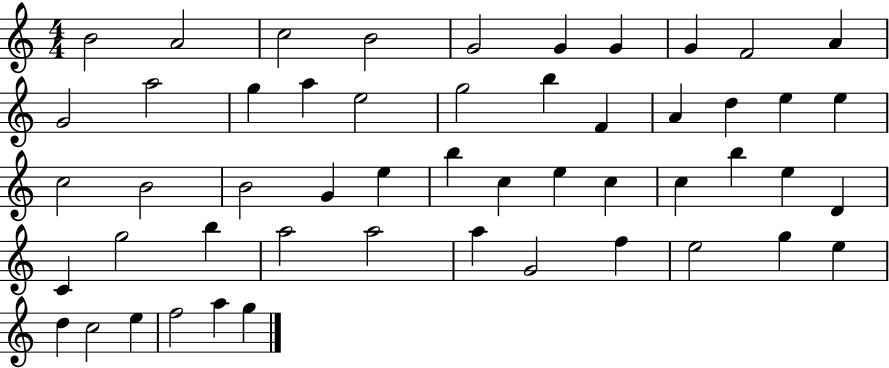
B4/h A4/h C5/h B4/h G4/h G4/q G4/q G4/q F4/h A4/q G4/h A5/h G5/q A5/q E5/h G5/h B5/q F4/q A4/q D5/q E5/q E5/q C5/h B4/h B4/h G4/q E5/q B5/q C5/q E5/q C5/q C5/q B5/q E5/q D4/q C4/q G5/h B5/q A5/h A5/h A5/q G4/h F5/q E5/h G5/q E5/q D5/q C5/h E5/q F5/h A5/q G5/q